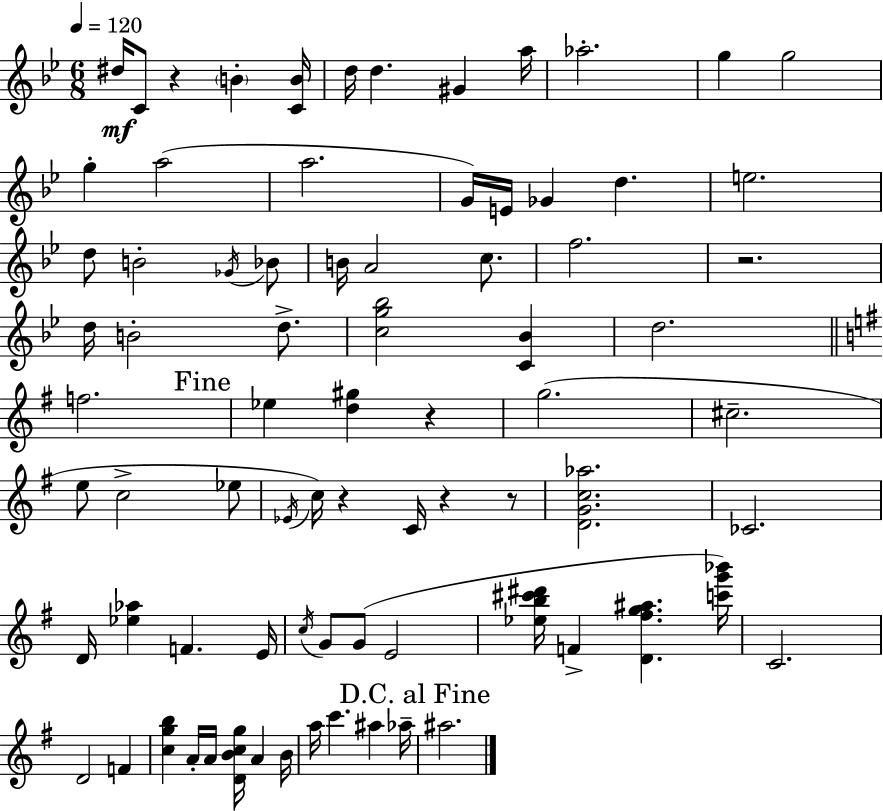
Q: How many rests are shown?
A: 6